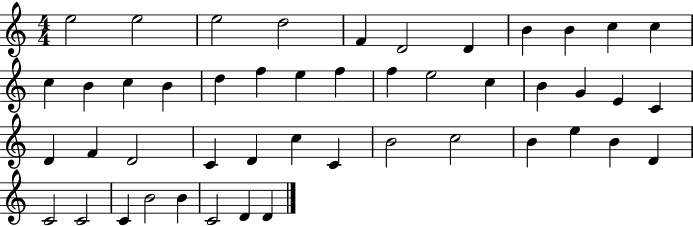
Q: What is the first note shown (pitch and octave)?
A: E5